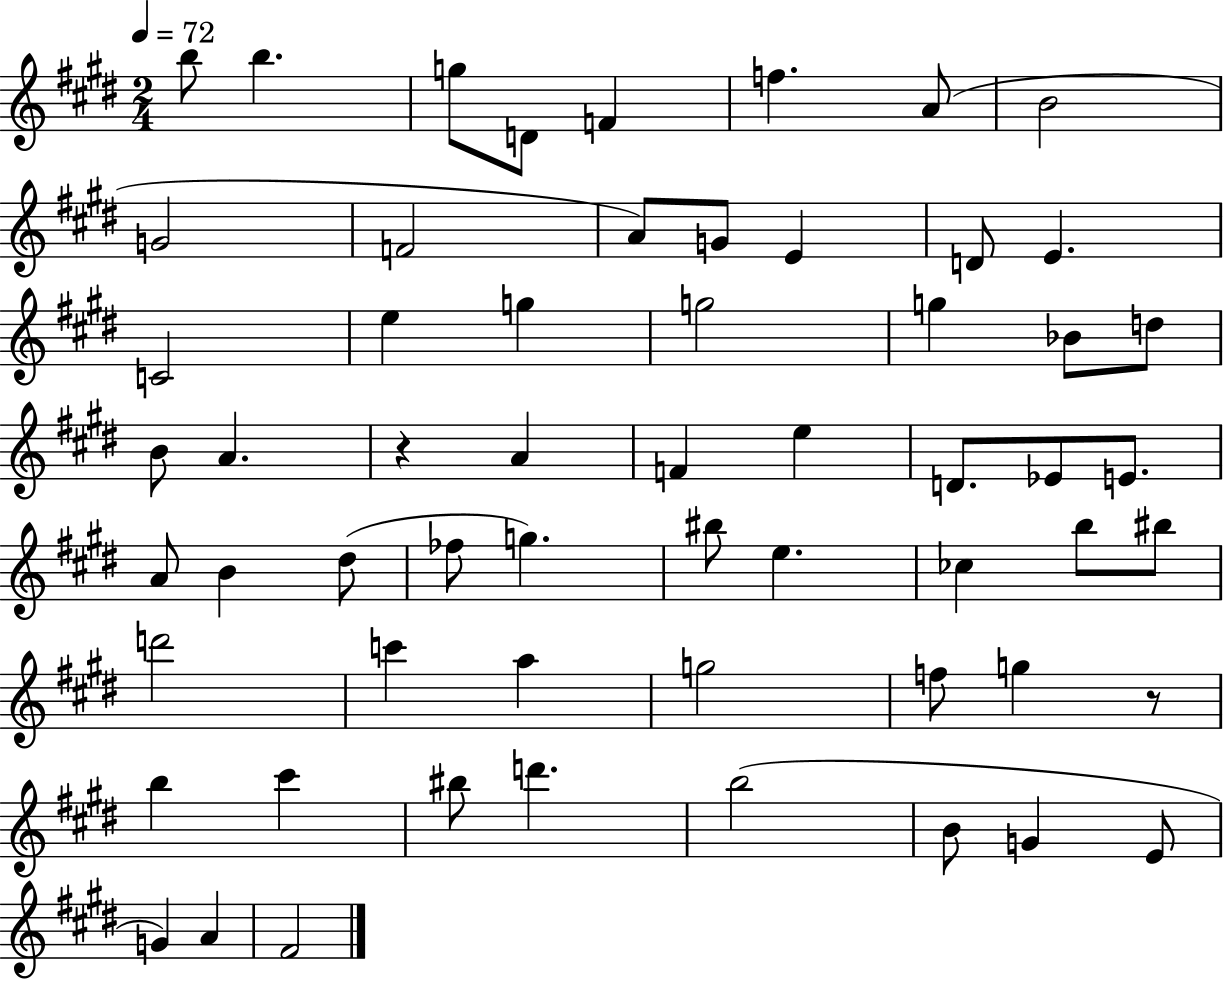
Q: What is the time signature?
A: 2/4